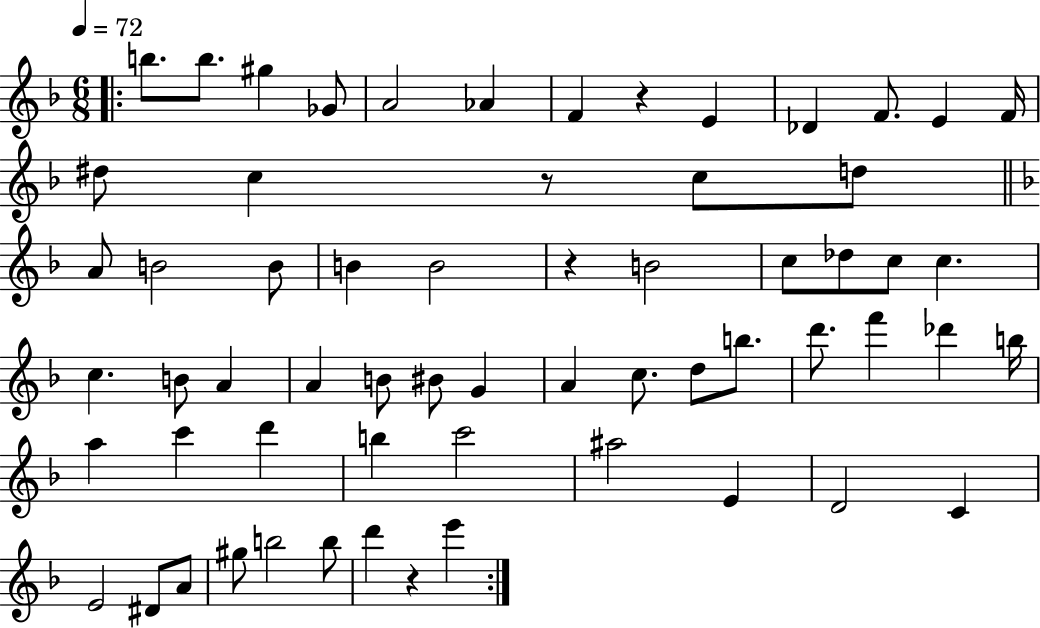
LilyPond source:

{
  \clef treble
  \numericTimeSignature
  \time 6/8
  \key f \major
  \tempo 4 = 72
  \repeat volta 2 { \bar ".|:" b''8. b''8. gis''4 ges'8 | a'2 aes'4 | f'4 r4 e'4 | des'4 f'8. e'4 f'16 | \break dis''8 c''4 r8 c''8 d''8 | \bar "||" \break \key f \major a'8 b'2 b'8 | b'4 b'2 | r4 b'2 | c''8 des''8 c''8 c''4. | \break c''4. b'8 a'4 | a'4 b'8 bis'8 g'4 | a'4 c''8. d''8 b''8. | d'''8. f'''4 des'''4 b''16 | \break a''4 c'''4 d'''4 | b''4 c'''2 | ais''2 e'4 | d'2 c'4 | \break e'2 dis'8 a'8 | gis''8 b''2 b''8 | d'''4 r4 e'''4 | }
}